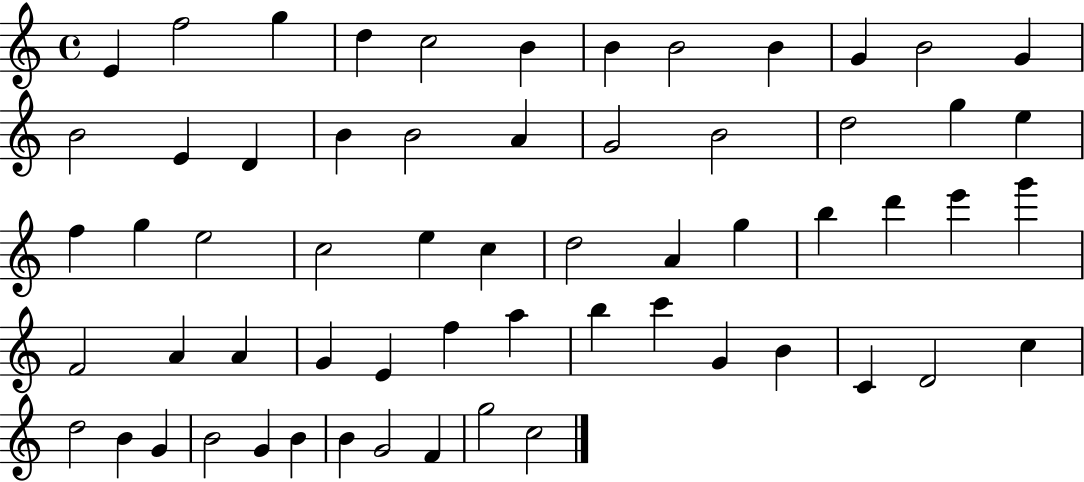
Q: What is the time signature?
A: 4/4